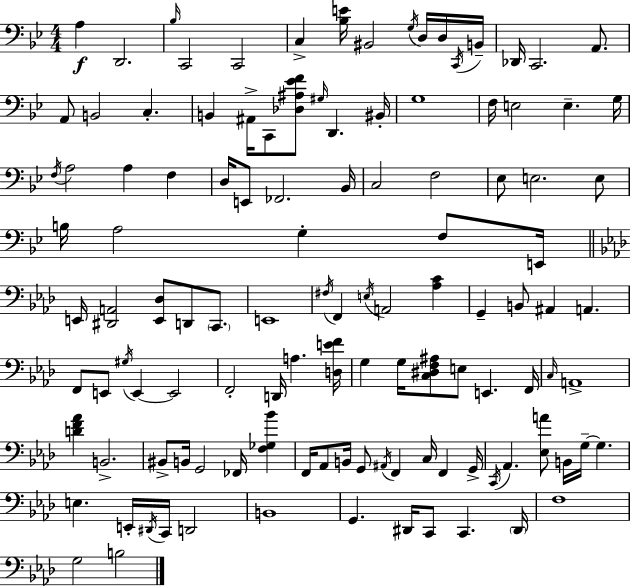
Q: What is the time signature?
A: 4/4